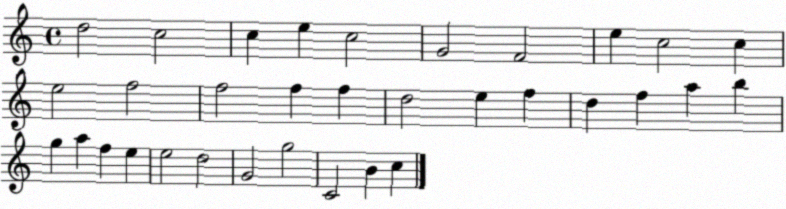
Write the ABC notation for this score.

X:1
T:
M:C
L:1/8
K:C
d4 c4 | c2 e2 c4 | G4 F4 | e2 c4 c2 |
e4 f4 | f4 f2 f2 | d4 e2 f2 | d2 f2 a2 b2 |
g2 a2 f2 e2 | e4 d4 | G4 g4 | C4 B2 c2 |]